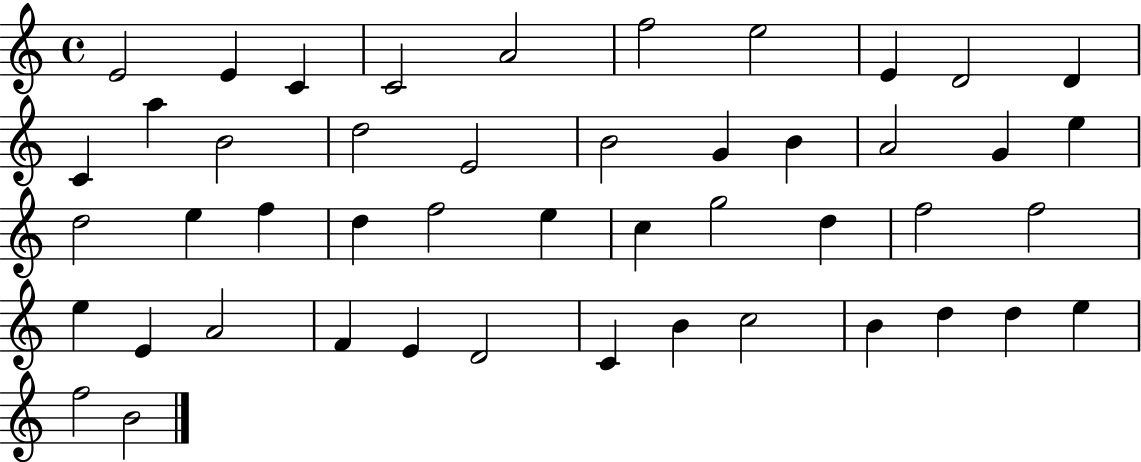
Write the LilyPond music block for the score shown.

{
  \clef treble
  \time 4/4
  \defaultTimeSignature
  \key c \major
  e'2 e'4 c'4 | c'2 a'2 | f''2 e''2 | e'4 d'2 d'4 | \break c'4 a''4 b'2 | d''2 e'2 | b'2 g'4 b'4 | a'2 g'4 e''4 | \break d''2 e''4 f''4 | d''4 f''2 e''4 | c''4 g''2 d''4 | f''2 f''2 | \break e''4 e'4 a'2 | f'4 e'4 d'2 | c'4 b'4 c''2 | b'4 d''4 d''4 e''4 | \break f''2 b'2 | \bar "|."
}